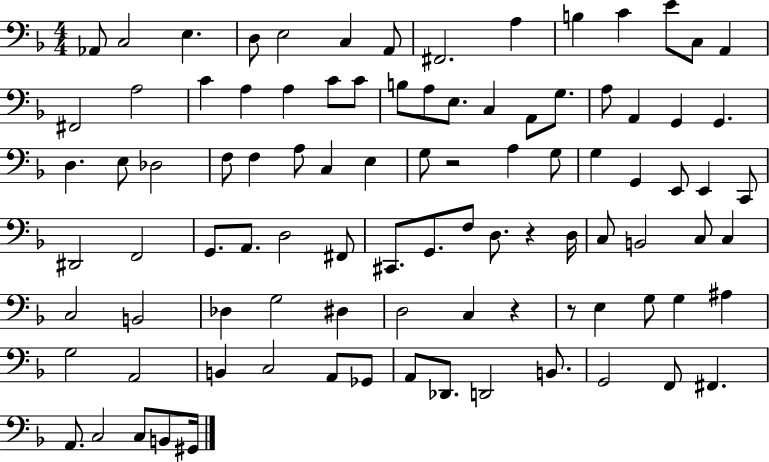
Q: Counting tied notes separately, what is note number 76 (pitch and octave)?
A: B2